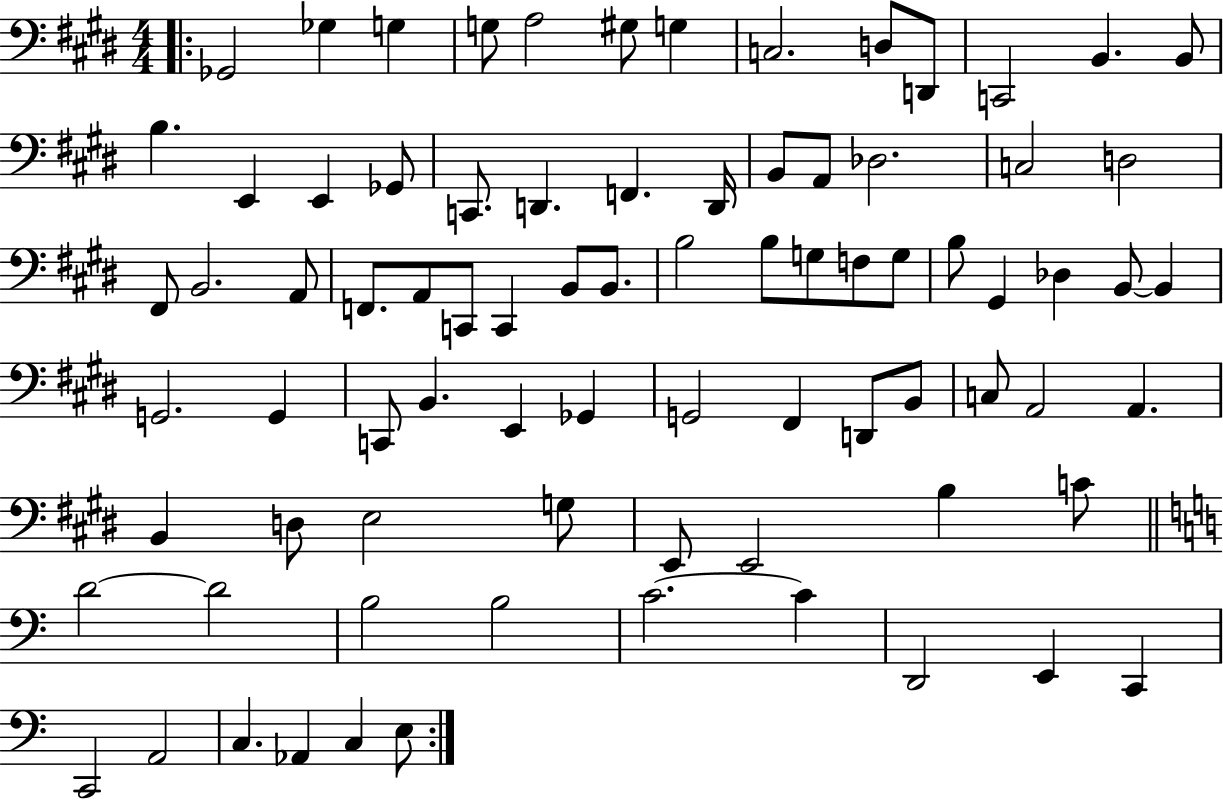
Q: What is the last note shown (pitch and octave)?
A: E3